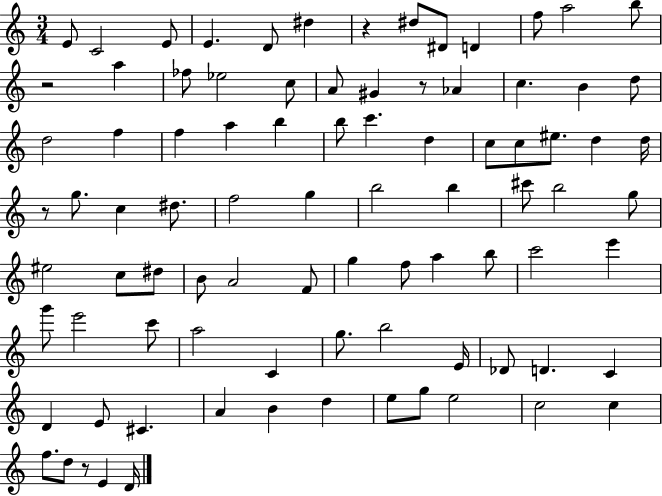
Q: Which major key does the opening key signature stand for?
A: C major